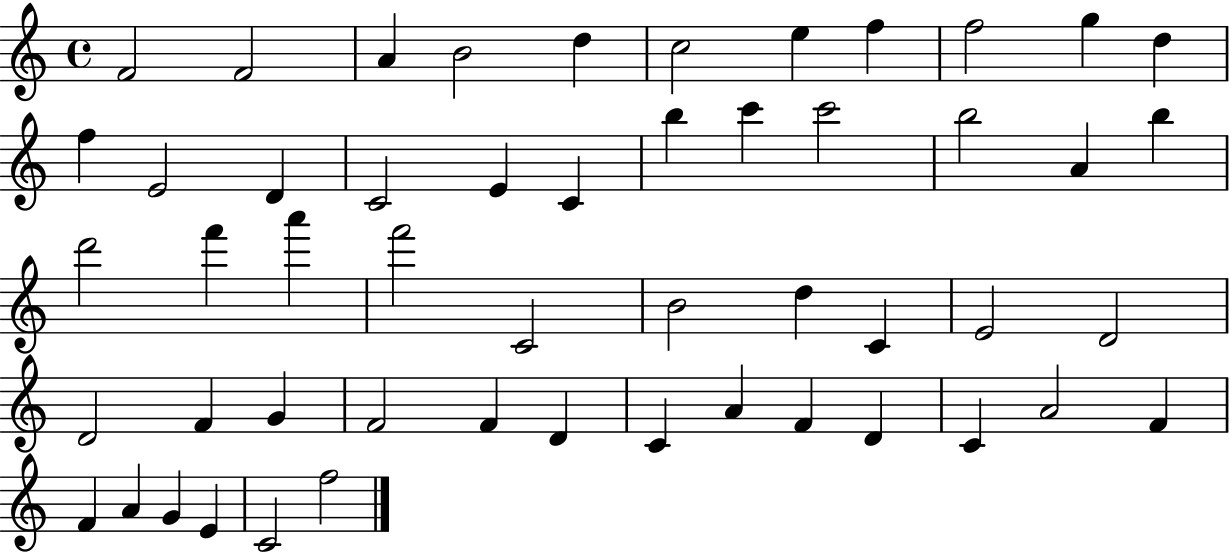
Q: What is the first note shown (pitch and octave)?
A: F4